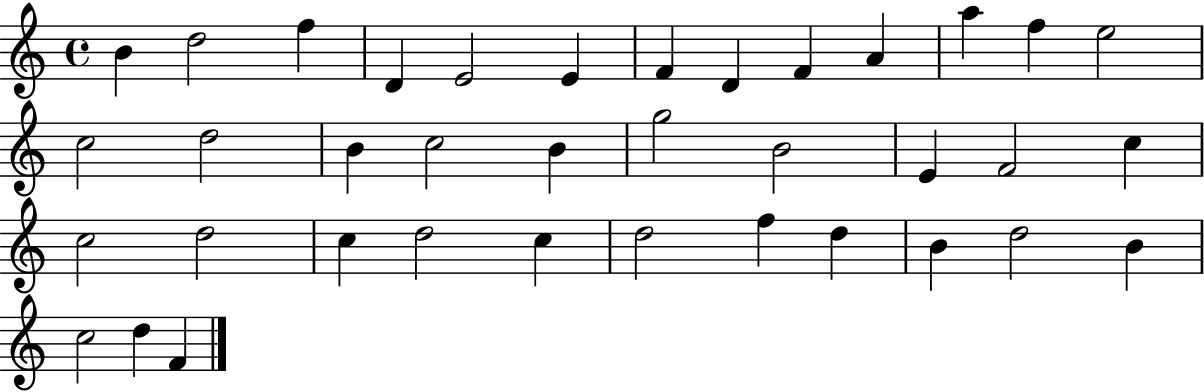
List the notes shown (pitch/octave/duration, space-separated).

B4/q D5/h F5/q D4/q E4/h E4/q F4/q D4/q F4/q A4/q A5/q F5/q E5/h C5/h D5/h B4/q C5/h B4/q G5/h B4/h E4/q F4/h C5/q C5/h D5/h C5/q D5/h C5/q D5/h F5/q D5/q B4/q D5/h B4/q C5/h D5/q F4/q